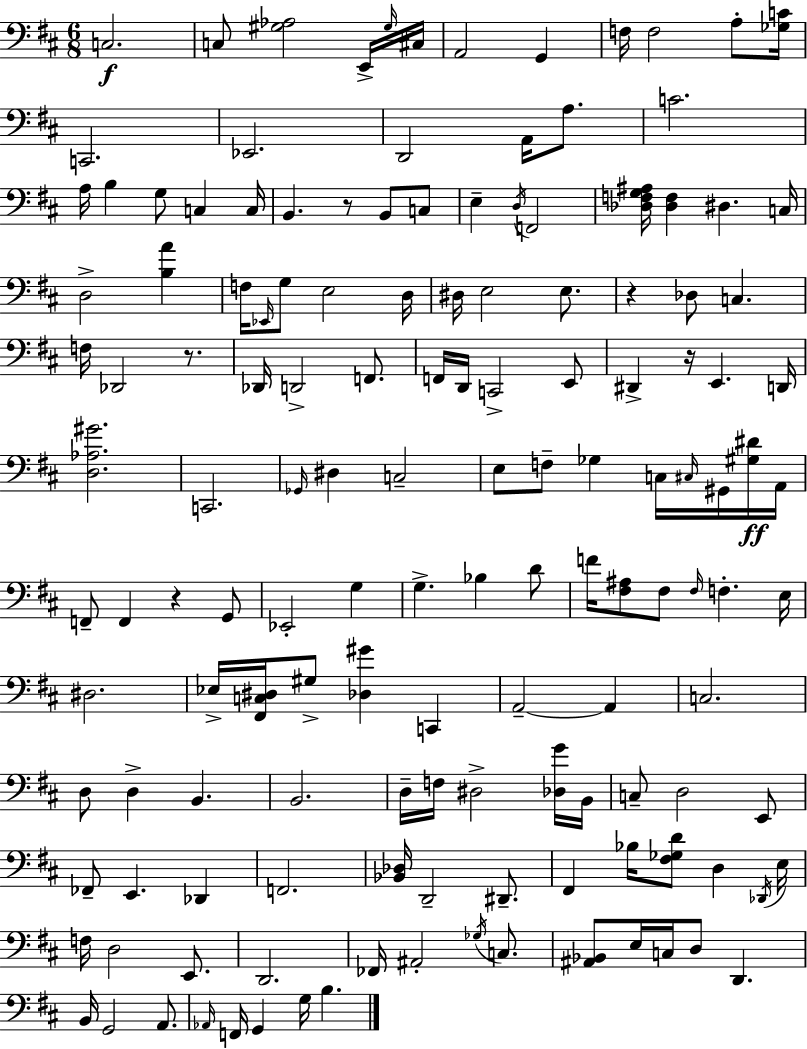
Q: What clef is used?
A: bass